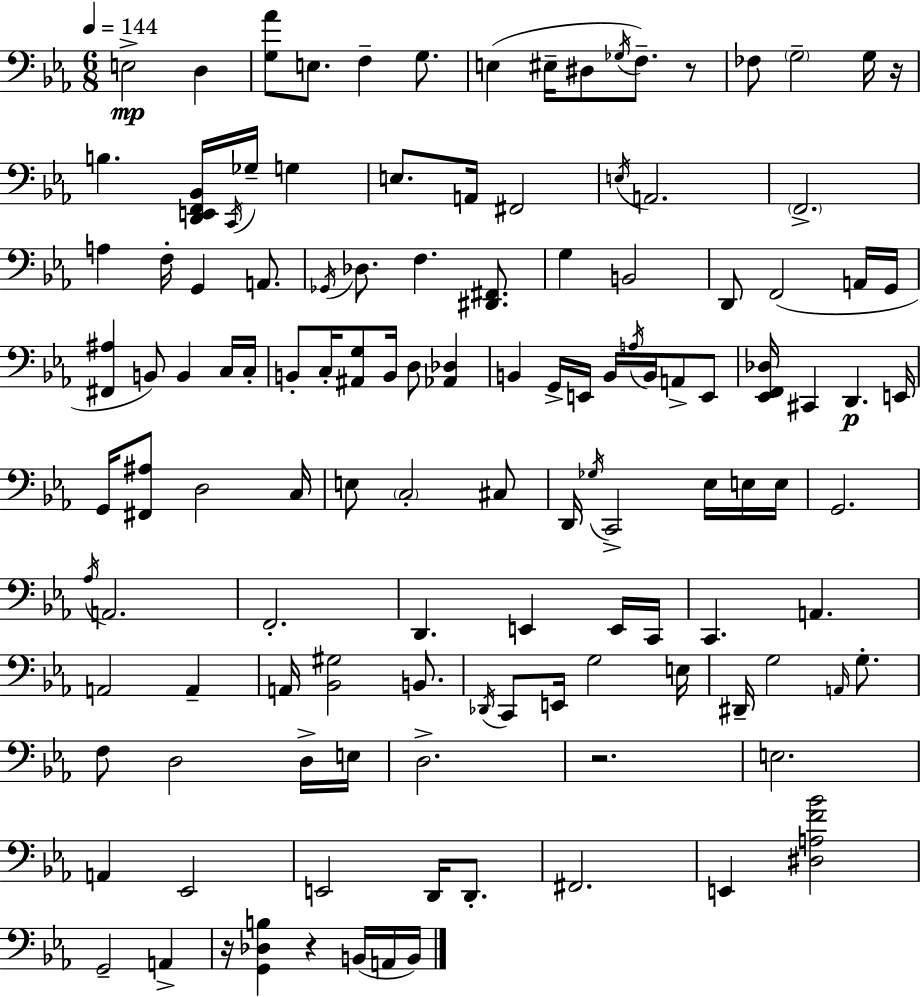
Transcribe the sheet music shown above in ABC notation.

X:1
T:
M:6/8
L:1/8
Q:1/4=144
K:Cm clef=bass
!mp!!accent!=E,4 D,2 | [G,A] =E,3/2 !tenuto!F,2 G,3/2 | (=E,2 !tenuto!^E,/2 ^D, {/_G,/2} !tenuto!F,3/2) z | _F, !tenuto!G,4 G,/2 z/2 |
=B,3 [D,,=E,,F,,_B,,]/2 {/C,,/2} !tenuto!_G,/2 =G,2 | =E,3/2 =A,,/2 ^F,,4 | {/=E,/2} =A,,6 | !accent!F,,6 |
=A,2 .F,/2 G,,2 =A,,3/2 | {/_G,,/2} _D,3/2 F,3 [^D,,^F,,]3/2 | G,2 =B,,4 | D,, (F,,4 =A,,/2 G,,/2 |
[^F,,^A,]2 =B,,) =B,,2 C,/2 .C,/2 | .=B,, .C,/2 [^A,,G,] =B,,/2 D, [_A,,_D,]2 | =B,,2 !accent!G,,/2 =E,,/2 =B,,/2 {/=A,/2} =B,,/2 !accent!=A,, =E,, | [E,,F,,_D,]/2 ^C,,2 !p!=D,,3 =E,,/2 |
G,,/2 [^F,,^A,] D,4 C,/2 | =E, .C,4 ^C, | D,,/2 {/_G,/2} !accent!C,,4 E,/2 =E,/2 =E,/2 | G,,6 |
{/A,/2} =A,,6 | .F,,6 | D,,3 =E,,2 =E,,/2 C,,/2 | C,,3 =A,,3 |
=A,,4 !tenuto!=A,,2 | =A,,/2 [B,,^G,]4 =B,,3/2 | {/_D,,/2} C,, =E,,/2 G,4 =E,/2 | !tenuto!^D,,/2 G,4 {=A,,/2} .G,3/2 |
F, D,4 !accent!D,/2 =E,/2 | !accent!D,6 | z6 | =E,6 |
=A,,2 E,,4 | =E,,4 D,,/2 .D,,3/2 | ^F,,6 | =E,,2 [^D,=A,FB]4 |
!tenuto!G,,4 !accent!=A,,2 | z/2 [G,,_D,=B,]2 z2 (=B,,/2 =A,,/2 =B,,/2) |]